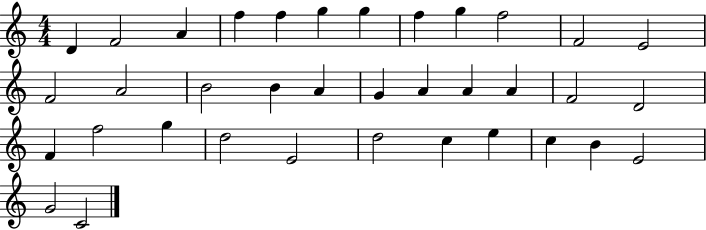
{
  \clef treble
  \numericTimeSignature
  \time 4/4
  \key c \major
  d'4 f'2 a'4 | f''4 f''4 g''4 g''4 | f''4 g''4 f''2 | f'2 e'2 | \break f'2 a'2 | b'2 b'4 a'4 | g'4 a'4 a'4 a'4 | f'2 d'2 | \break f'4 f''2 g''4 | d''2 e'2 | d''2 c''4 e''4 | c''4 b'4 e'2 | \break g'2 c'2 | \bar "|."
}